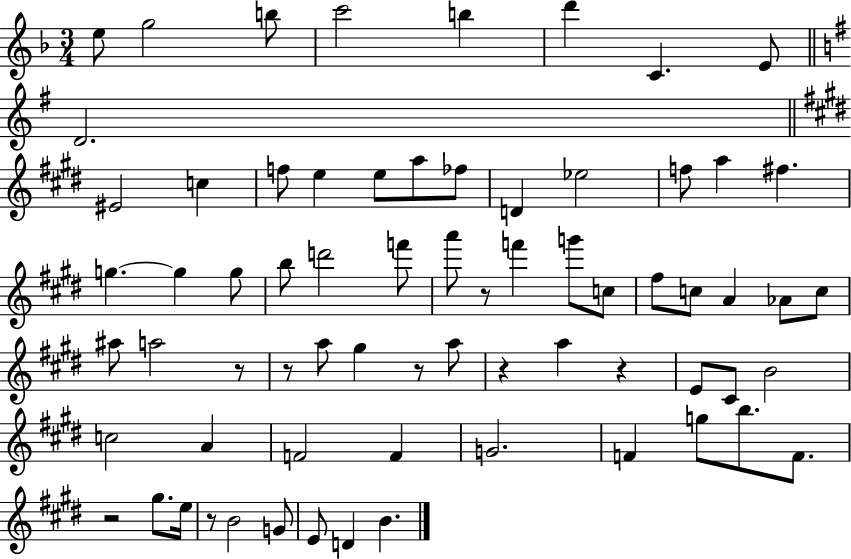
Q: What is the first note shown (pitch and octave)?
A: E5